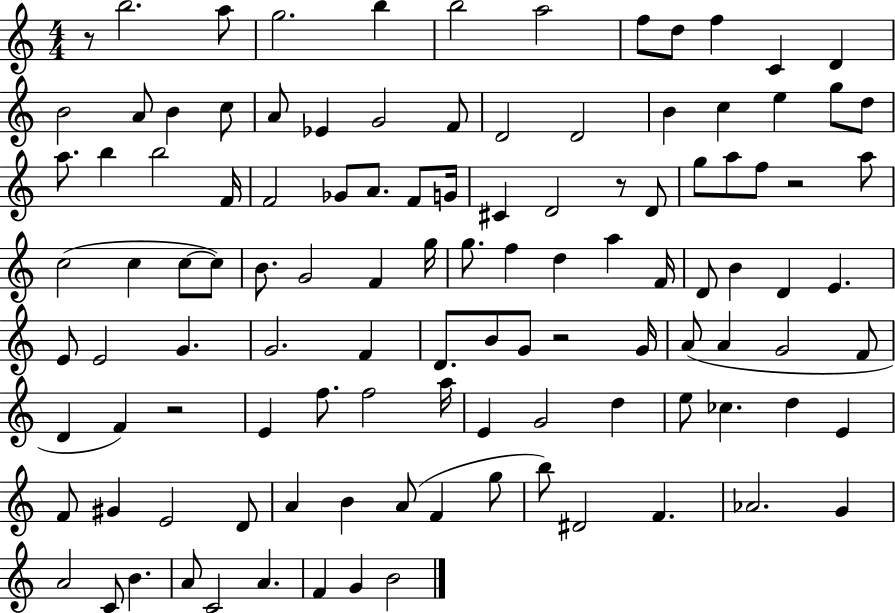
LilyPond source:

{
  \clef treble
  \numericTimeSignature
  \time 4/4
  \key c \major
  r8 b''2. a''8 | g''2. b''4 | b''2 a''2 | f''8 d''8 f''4 c'4 d'4 | \break b'2 a'8 b'4 c''8 | a'8 ees'4 g'2 f'8 | d'2 d'2 | b'4 c''4 e''4 g''8 d''8 | \break a''8. b''4 b''2 f'16 | f'2 ges'8 a'8. f'8 g'16 | cis'4 d'2 r8 d'8 | g''8 a''8 f''8 r2 a''8 | \break c''2( c''4 c''8~ c''8) | b'8. g'2 f'4 g''16 | g''8. f''4 d''4 a''4 f'16 | d'8 b'4 d'4 e'4. | \break e'8 e'2 g'4. | g'2. f'4 | d'8. b'8 g'8 r2 g'16 | a'8( a'4 g'2 f'8 | \break d'4 f'4) r2 | e'4 f''8. f''2 a''16 | e'4 g'2 d''4 | e''8 ces''4. d''4 e'4 | \break f'8 gis'4 e'2 d'8 | a'4 b'4 a'8( f'4 g''8 | b''8) dis'2 f'4. | aes'2. g'4 | \break a'2 c'8 b'4. | a'8 c'2 a'4. | f'4 g'4 b'2 | \bar "|."
}